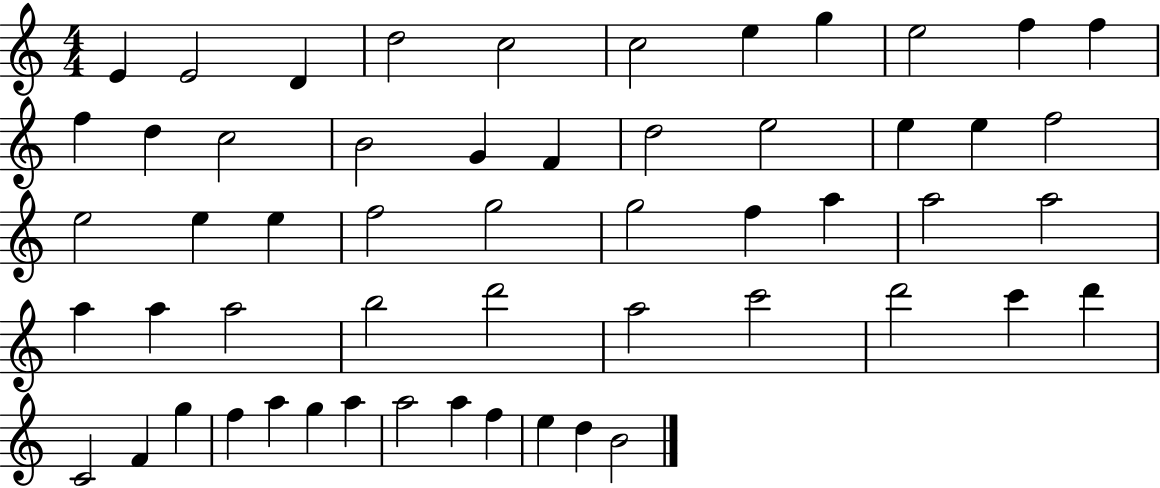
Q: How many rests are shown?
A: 0